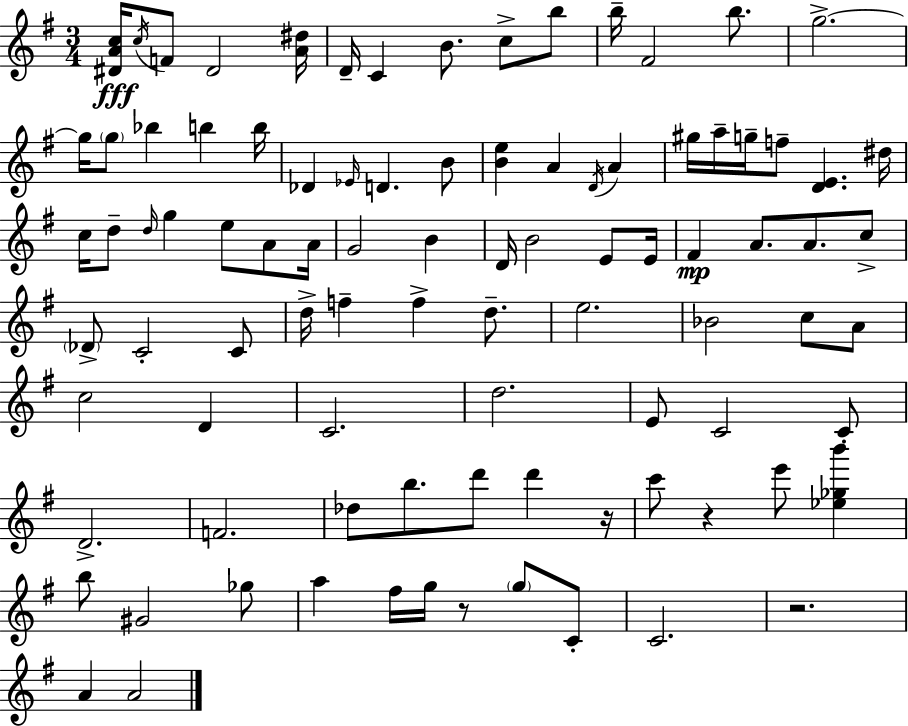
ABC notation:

X:1
T:
M:3/4
L:1/8
K:G
!fff![^DAc]/2 {/c/2} =F ^D4 [A^d]/2 | !tenuto!D/2 C2 B3/2 !accent!c b | !tenuto!b/2 F4 b3/2 | !accent!g6- |
g/2 g _b2 =b2 =b/2 | _D2 {_E/2} =D3 B | [Be]2 A2 {/D/2} A2 | ^g/2 !tenuto!a/2 !tenuto!=g/2 !tenuto!=f [DE]3 ^d/2 |
c/2 !tenuto!d {d/2} g2 e A A/2 | G4 B2 | D/2 B4 E E/2 | !mp!F2 A3/2 A3/2 !accent!c |
!accent!_D .C4 C | !accent!d/2 !tenuto!=f2 !accent!=f2 !tenuto!d3/2 | e6 | _B4 c A |
c4 D2 | C6 | d6 | E C4 .C |
!accent!D6 | =F6 | _d b3/2 =d' =d'2 z/2 | c' z2 e' [_e_gb']2 |
b ^G4 _g | a2 f/2 g/2 z g .C | C6 | z6 |
A2 A4 |]